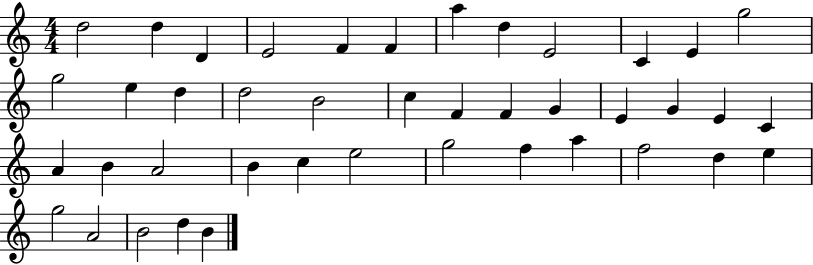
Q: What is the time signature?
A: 4/4